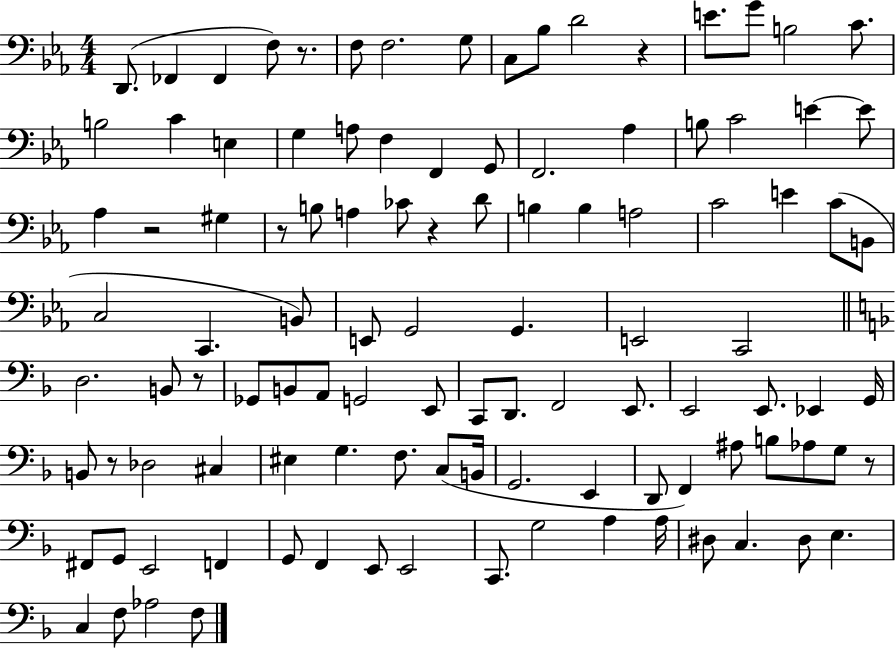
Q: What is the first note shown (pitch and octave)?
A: D2